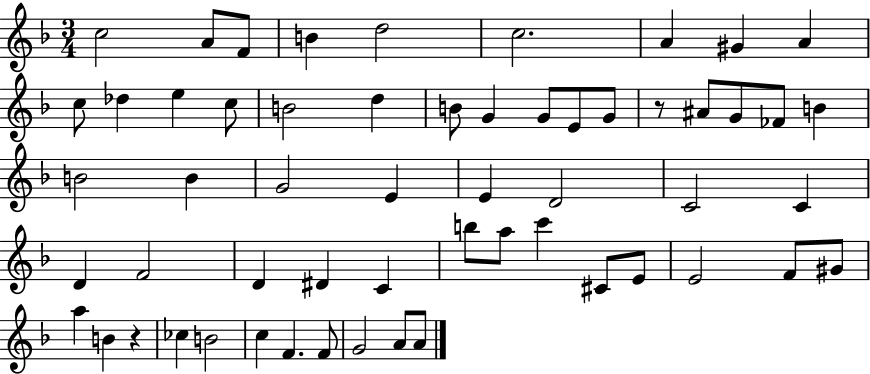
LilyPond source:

{
  \clef treble
  \numericTimeSignature
  \time 3/4
  \key f \major
  c''2 a'8 f'8 | b'4 d''2 | c''2. | a'4 gis'4 a'4 | \break c''8 des''4 e''4 c''8 | b'2 d''4 | b'8 g'4 g'8 e'8 g'8 | r8 ais'8 g'8 fes'8 b'4 | \break b'2 b'4 | g'2 e'4 | e'4 d'2 | c'2 c'4 | \break d'4 f'2 | d'4 dis'4 c'4 | b''8 a''8 c'''4 cis'8 e'8 | e'2 f'8 gis'8 | \break a''4 b'4 r4 | ces''4 b'2 | c''4 f'4. f'8 | g'2 a'8 a'8 | \break \bar "|."
}